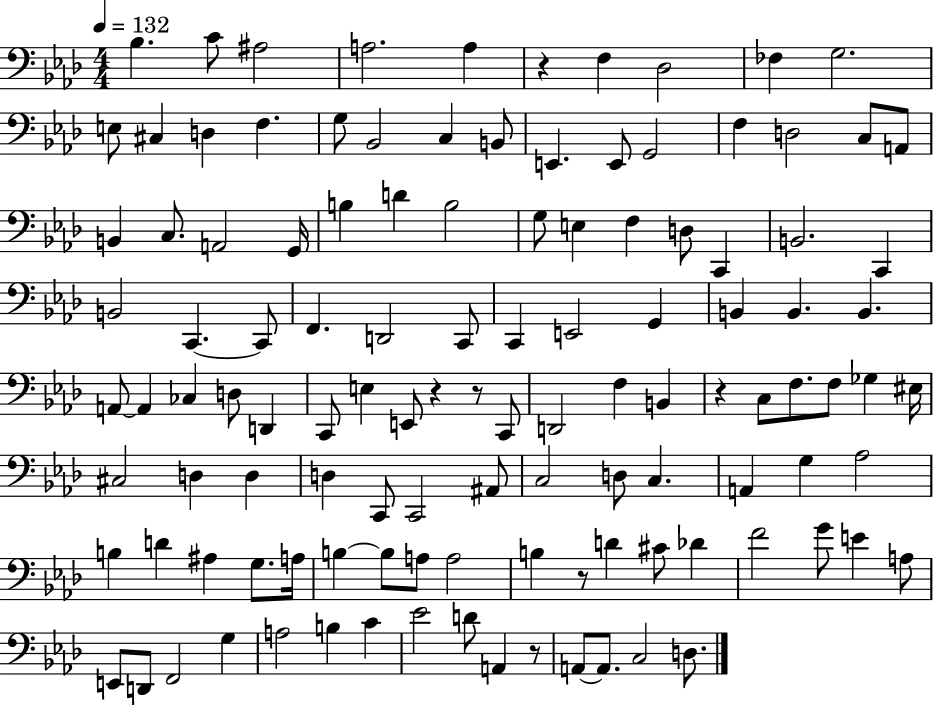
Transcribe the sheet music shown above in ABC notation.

X:1
T:
M:4/4
L:1/8
Q:1/4=132
K:Ab clef=bass
B,3 C ^A,4 | =A,6 =A,2 | z2 F,2 D,4 | _F,2 G,6 |
=E, ^C,2 =D,2 F,3 | G, B,,4 C,2 =B,, | =E,,3 =E,, G,,4 | F,2 =D,4 C, =A,, |
=B,,2 C,3/2 =A,,4 G,,/2 | =B,2 =D2 =B,4 | G, =E,2 F,2 =D, C,,2 | =B,,6 C,,2 |
=B,,4 C,,3- C,, | F,,3 =D,,4 C,, | C,,2 =E,,4 G,,2 | =B,,2 =B,,3 =B,,3 |
=A,,- =A,,2 _C,2 =D, =D,,2 | C,, =E,2 =E,, z2 z C,, | =D,,4 F,2 =B,,2 | z2 C, F,3/2 F, _G,2 ^E,/2 |
^C,4 =D,2 =D,2 | =D,2 C,, C,,4 ^A,, | C,4 =D, C,3 | =A,,2 G,2 _A,4 |
=B,2 =D2 ^A,2 G,3/2 =A,/2 | =B,2- =B, =A, =A,4 | =B,2 z =D2 ^C _D2 | F4 G =E2 =A, |
=E,, =D,, F,,4 G,2 | =A,4 =B,2 C2 | E4 =D =A,,2 z | =A,,- =A,,3/2 C,4 =D,3/2 |]